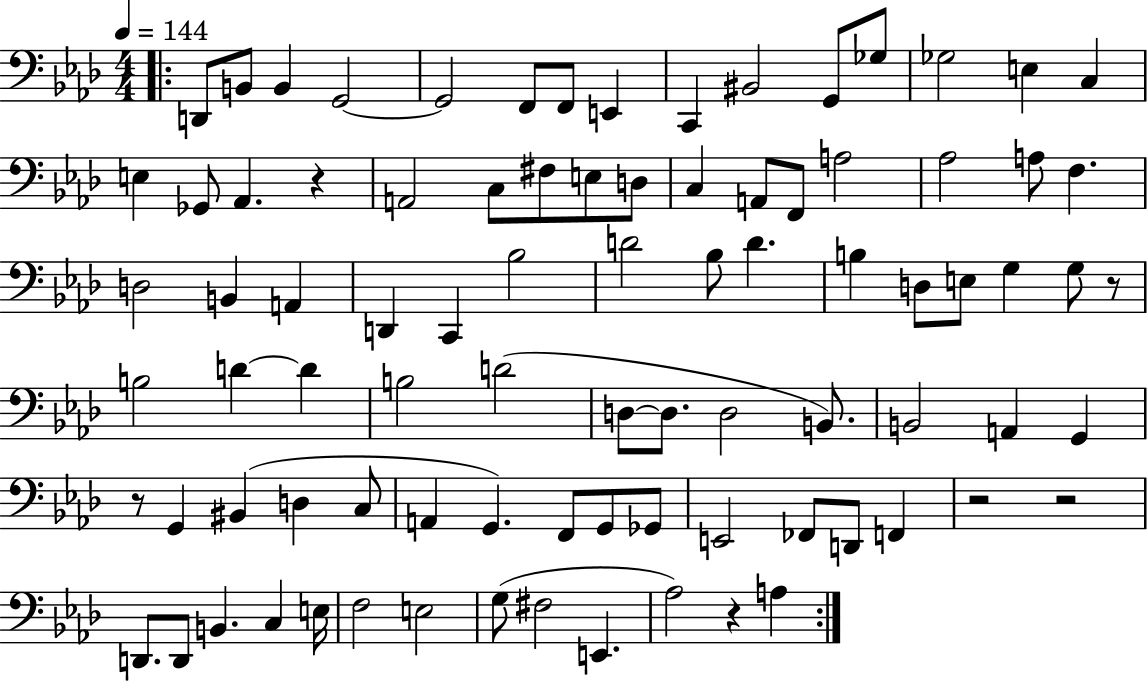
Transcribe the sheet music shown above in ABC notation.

X:1
T:
M:4/4
L:1/8
Q:1/4=144
K:Ab clef=bass
|: =D,, =B,, =B,,2 G,,4- | G,,4 F,, F,, =E,,2 | C,,2 ^B,,4 G,, _G, | _G,4 =E,2 C,2 |
=E,2 _G,, A,,3 z2 | =A,,4 C, ^F, =E, =D, | C,2 =A,, F,, =A,4 | A,4 =A, F,3 |
=D,4 =B,,2 =A,,2 | =D,,2 C,,2 B,4 | =D4 B, =D3 | =B,2 =D, =E, G,2 G, z |
=B,4 =D2- =D2 | =B,4 (=D4 | =D,- =D,3/2 =D,4 =B,,3/2) | =B,,4 =A,,2 G,,2 |
z G,,2 (^B,,2 =D,2 C, | =A,,2 G,,3) F,, G,, _G,, | =E,,4 _F,, =D,, =F,,2 | z4 z4 |
=D,,3/2 =D,, =B,,3 C,2 =E,/2 | F,4 =E,4 | (G, ^F,4 =E,,3 | A,4) z2 =A,2 :|